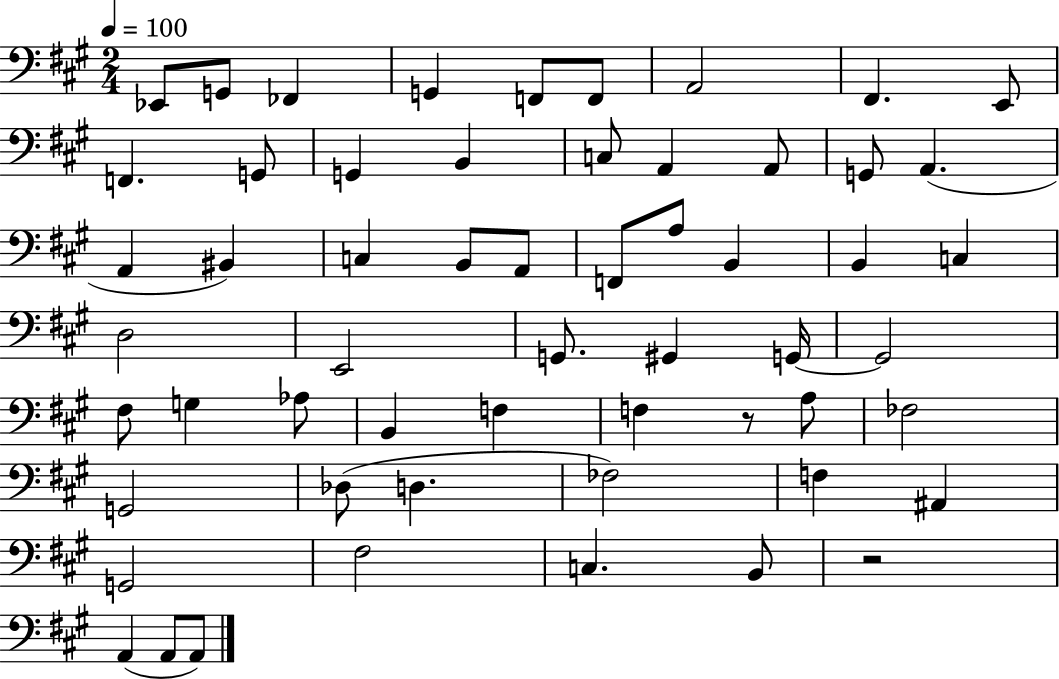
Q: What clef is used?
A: bass